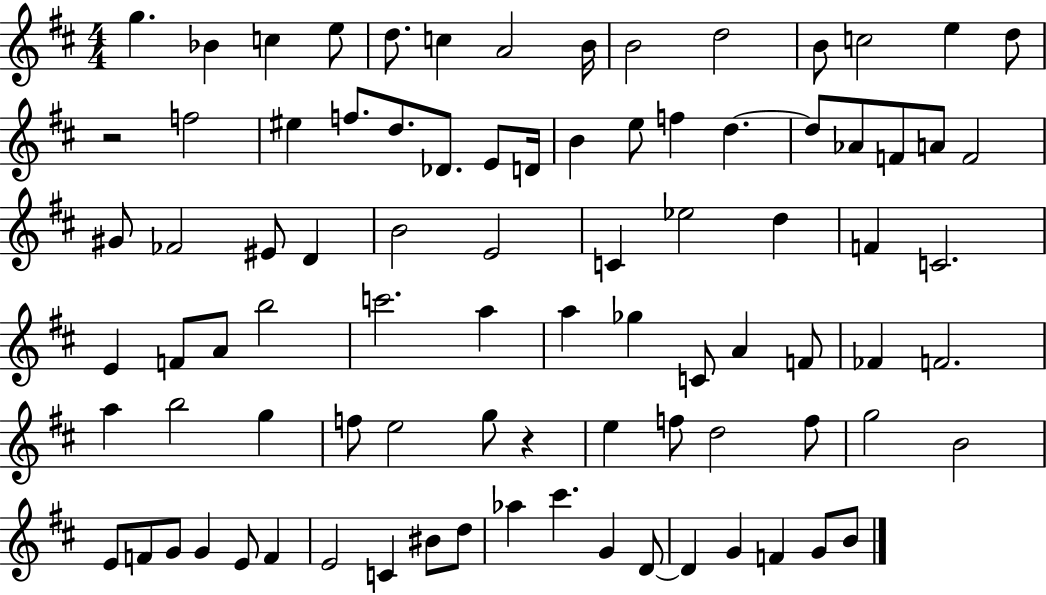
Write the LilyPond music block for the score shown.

{
  \clef treble
  \numericTimeSignature
  \time 4/4
  \key d \major
  g''4. bes'4 c''4 e''8 | d''8. c''4 a'2 b'16 | b'2 d''2 | b'8 c''2 e''4 d''8 | \break r2 f''2 | eis''4 f''8. d''8. des'8. e'8 d'16 | b'4 e''8 f''4 d''4.~ | d''8 aes'8 f'8 a'8 f'2 | \break gis'8 fes'2 eis'8 d'4 | b'2 e'2 | c'4 ees''2 d''4 | f'4 c'2. | \break e'4 f'8 a'8 b''2 | c'''2. a''4 | a''4 ges''4 c'8 a'4 f'8 | fes'4 f'2. | \break a''4 b''2 g''4 | f''8 e''2 g''8 r4 | e''4 f''8 d''2 f''8 | g''2 b'2 | \break e'8 f'8 g'8 g'4 e'8 f'4 | e'2 c'4 bis'8 d''8 | aes''4 cis'''4. g'4 d'8~ | d'4 g'4 f'4 g'8 b'8 | \break \bar "|."
}